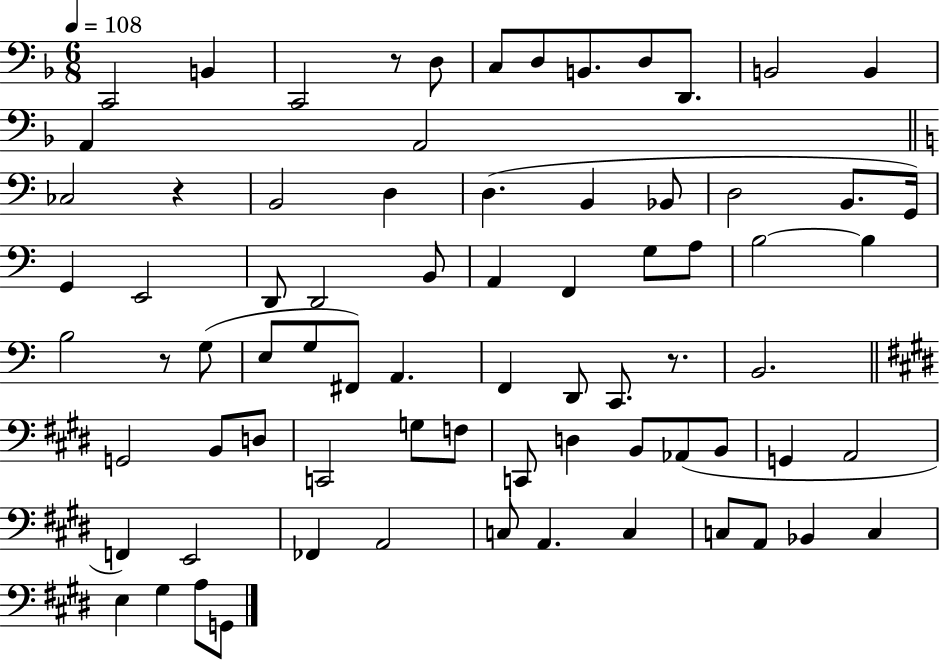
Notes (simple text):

C2/h B2/q C2/h R/e D3/e C3/e D3/e B2/e. D3/e D2/e. B2/h B2/q A2/q A2/h Cb3/h R/q B2/h D3/q D3/q. B2/q Bb2/e D3/h B2/e. G2/s G2/q E2/h D2/e D2/h B2/e A2/q F2/q G3/e A3/e B3/h B3/q B3/h R/e G3/e E3/e G3/e F#2/e A2/q. F2/q D2/e C2/e. R/e. B2/h. G2/h B2/e D3/e C2/h G3/e F3/e C2/e D3/q B2/e Ab2/e B2/e G2/q A2/h F2/q E2/h Fb2/q A2/h C3/e A2/q. C3/q C3/e A2/e Bb2/q C3/q E3/q G#3/q A3/e G2/e